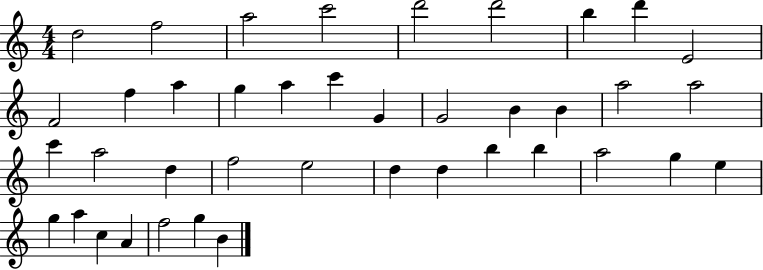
D5/h F5/h A5/h C6/h D6/h D6/h B5/q D6/q E4/h F4/h F5/q A5/q G5/q A5/q C6/q G4/q G4/h B4/q B4/q A5/h A5/h C6/q A5/h D5/q F5/h E5/h D5/q D5/q B5/q B5/q A5/h G5/q E5/q G5/q A5/q C5/q A4/q F5/h G5/q B4/q